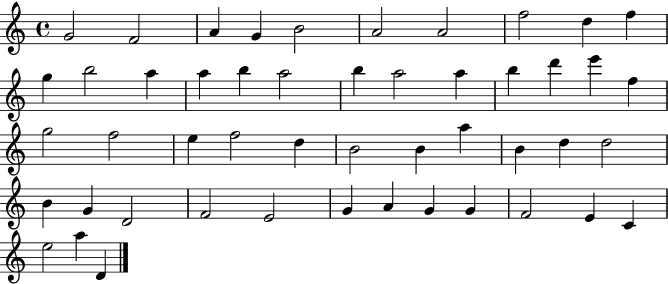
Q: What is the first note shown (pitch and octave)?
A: G4